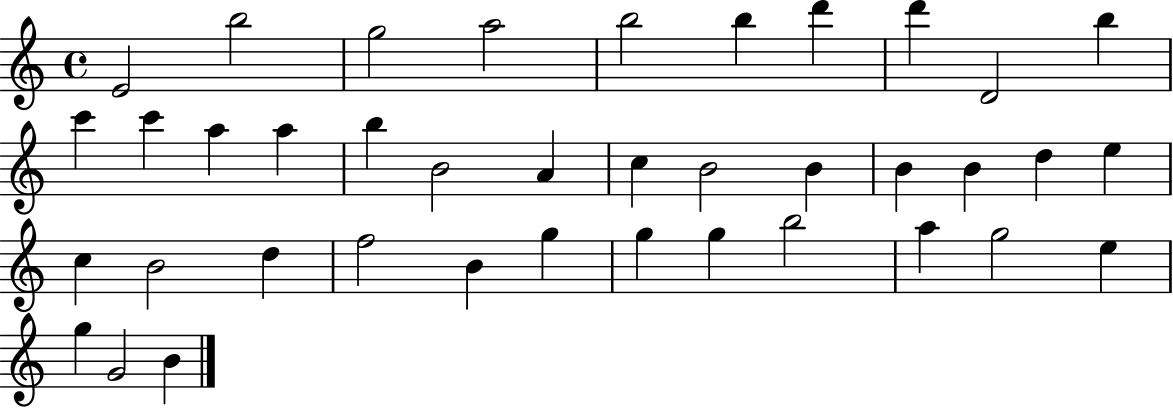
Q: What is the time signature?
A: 4/4